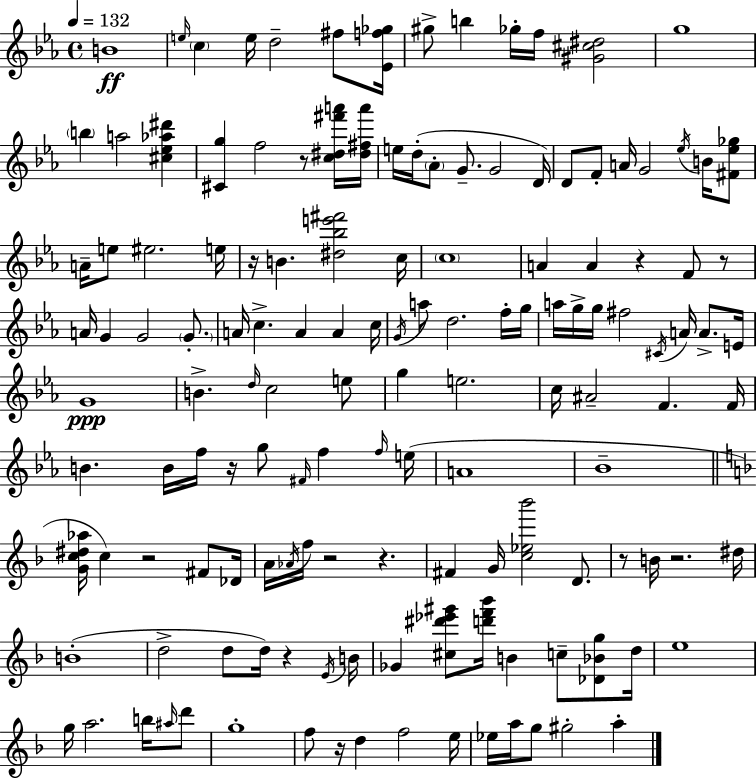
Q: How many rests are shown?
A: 12